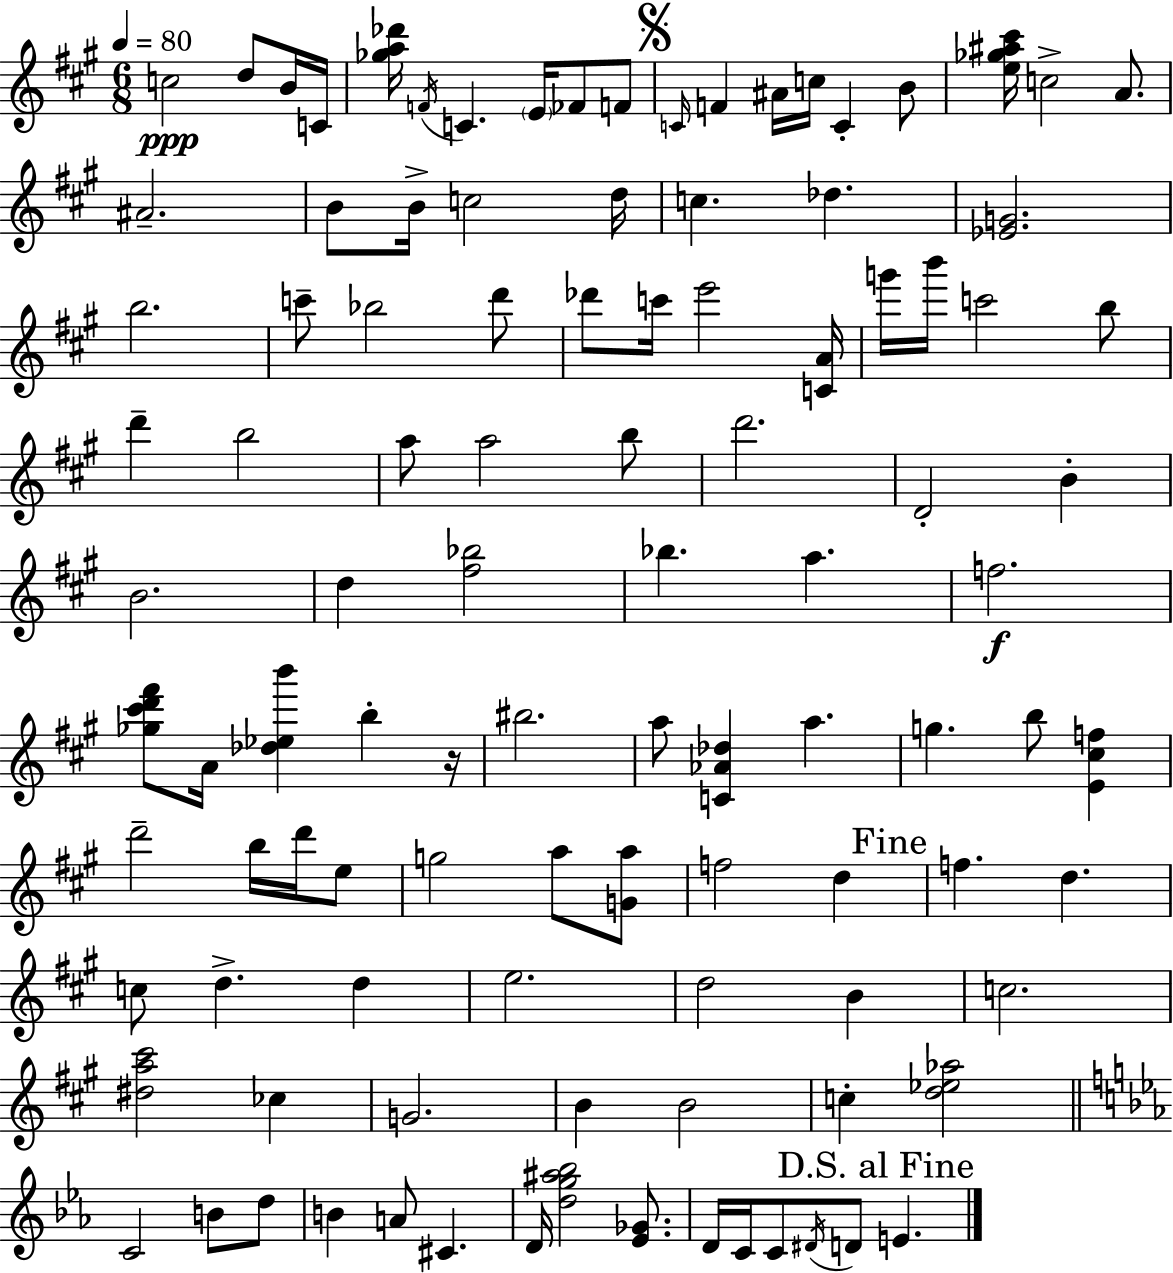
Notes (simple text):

C5/h D5/e B4/s C4/s [Gb5,A5,Db6]/s {F4/s} C4/q. E4/s Fb4/e F4/e {C4/s} F4/q A#4/s C5/s C4/q B4/e [E5,Gb5,A#5,C#6]/s C5/h A4/e. A#4/h. B4/e B4/s C5/h D5/s C5/q. Db5/q. [Eb4,G4]/h. B5/h. C6/e Bb5/h D6/e Db6/e C6/s E6/h [C4,A4]/s G6/s B6/s C6/h B5/e D6/q B5/h A5/e A5/h B5/e D6/h. D4/h B4/q B4/h. D5/q [F#5,Bb5]/h Bb5/q. A5/q. F5/h. [Gb5,C#6,D6,F#6]/e A4/s [Db5,Eb5,B6]/q B5/q R/s B#5/h. A5/e [C4,Ab4,Db5]/q A5/q. G5/q. B5/e [E4,C#5,F5]/q D6/h B5/s D6/s E5/e G5/h A5/e [G4,A5]/e F5/h D5/q F5/q. D5/q. C5/e D5/q. D5/q E5/h. D5/h B4/q C5/h. [D#5,A5,C#6]/h Cb5/q G4/h. B4/q B4/h C5/q [D5,Eb5,Ab5]/h C4/h B4/e D5/e B4/q A4/e C#4/q. D4/s [D5,G5,A#5,Bb5]/h [Eb4,Gb4]/e. D4/s C4/s C4/e {D#4/s} D4/e E4/q.